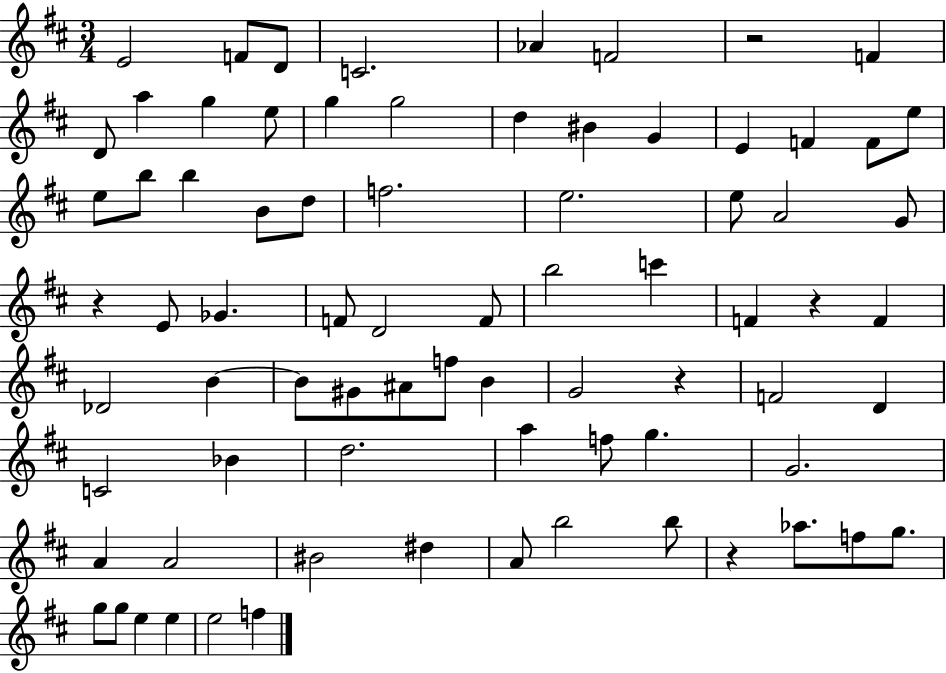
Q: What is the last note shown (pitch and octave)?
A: F5